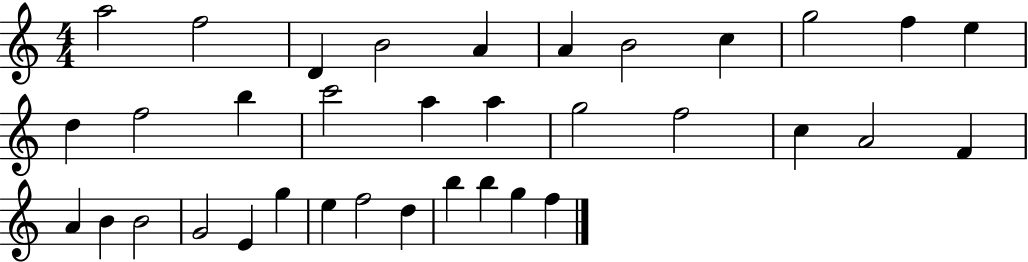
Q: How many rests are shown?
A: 0